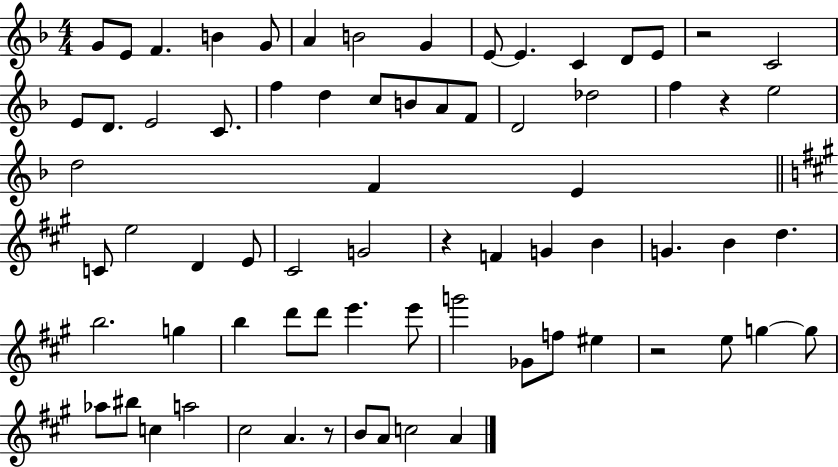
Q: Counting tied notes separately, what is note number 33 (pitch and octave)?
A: E5